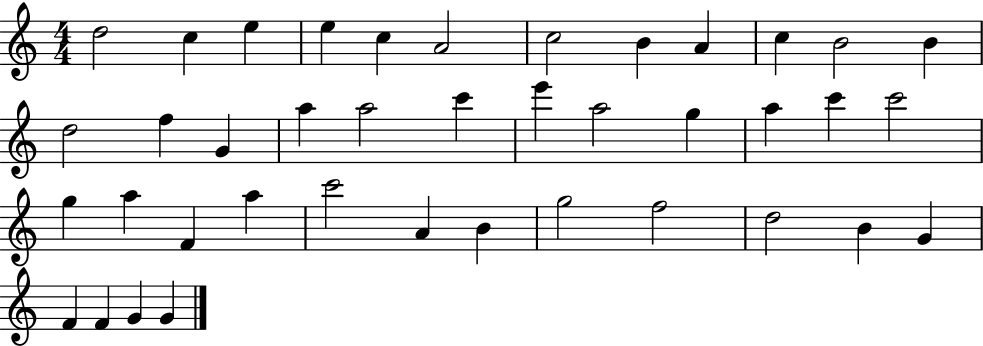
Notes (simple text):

D5/h C5/q E5/q E5/q C5/q A4/h C5/h B4/q A4/q C5/q B4/h B4/q D5/h F5/q G4/q A5/q A5/h C6/q E6/q A5/h G5/q A5/q C6/q C6/h G5/q A5/q F4/q A5/q C6/h A4/q B4/q G5/h F5/h D5/h B4/q G4/q F4/q F4/q G4/q G4/q